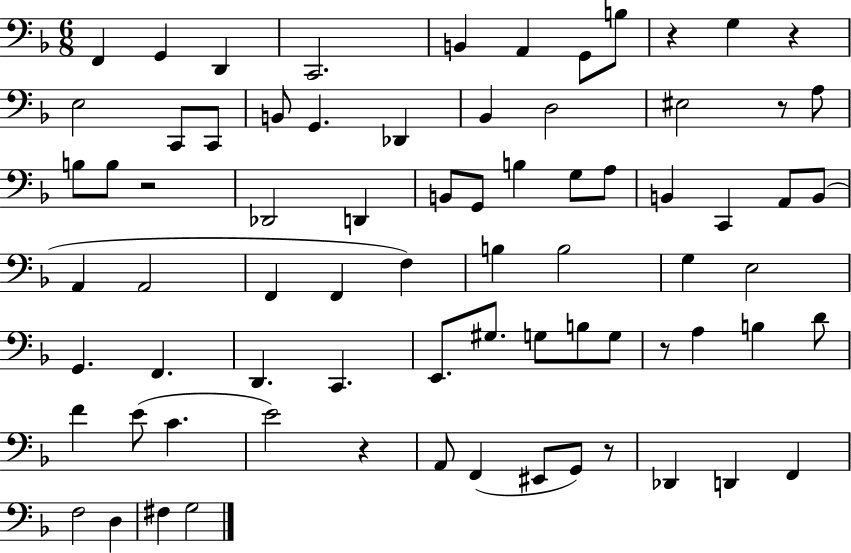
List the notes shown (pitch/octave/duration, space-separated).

F2/q G2/q D2/q C2/h. B2/q A2/q G2/e B3/e R/q G3/q R/q E3/h C2/e C2/e B2/e G2/q. Db2/q Bb2/q D3/h E#3/h R/e A3/e B3/e B3/e R/h Db2/h D2/q B2/e G2/e B3/q G3/e A3/e B2/q C2/q A2/e B2/e A2/q A2/h F2/q F2/q F3/q B3/q B3/h G3/q E3/h G2/q. F2/q. D2/q. C2/q. E2/e. G#3/e. G3/e B3/e G3/e R/e A3/q B3/q D4/e F4/q E4/e C4/q. E4/h R/q A2/e F2/q E#2/e G2/e R/e Db2/q D2/q F2/q F3/h D3/q F#3/q G3/h